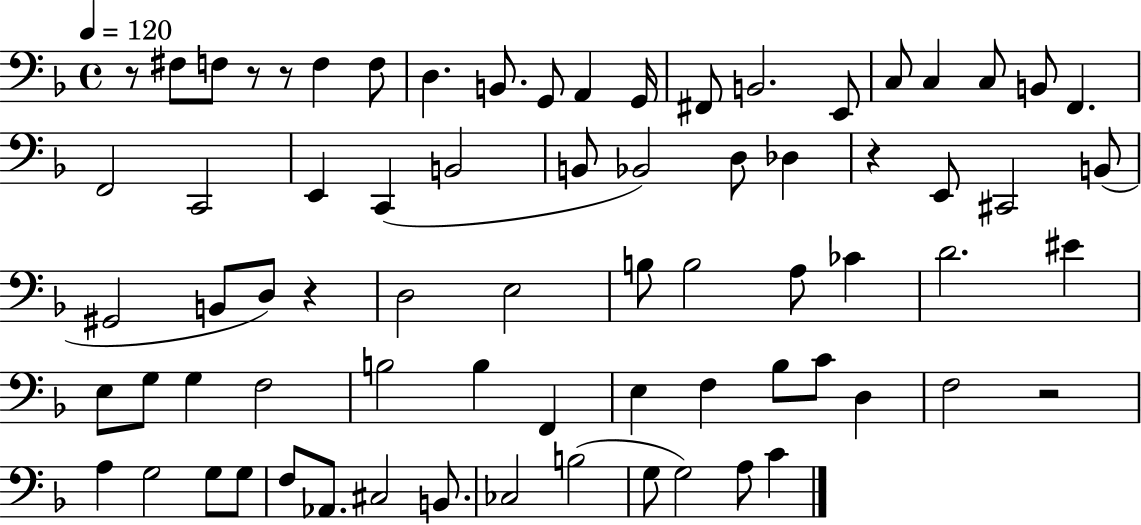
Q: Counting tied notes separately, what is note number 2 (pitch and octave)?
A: F3